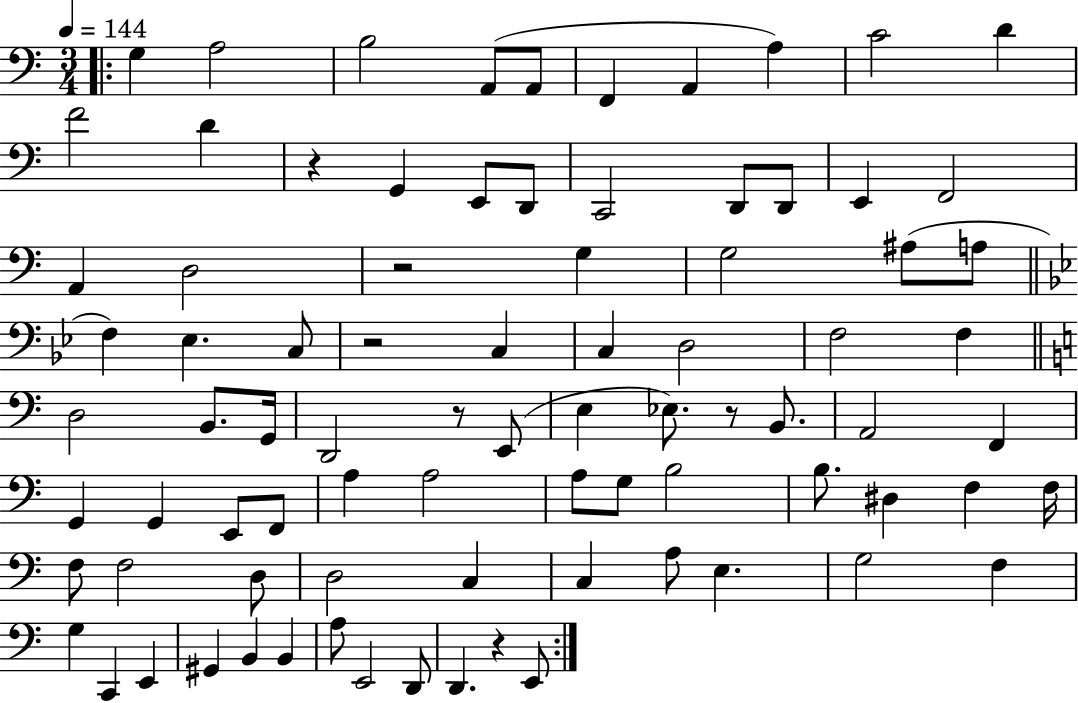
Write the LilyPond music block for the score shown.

{
  \clef bass
  \numericTimeSignature
  \time 3/4
  \key c \major
  \tempo 4 = 144
  \repeat volta 2 { \bar ".|:" g4 a2 | b2 a,8( a,8 | f,4 a,4 a4) | c'2 d'4 | \break f'2 d'4 | r4 g,4 e,8 d,8 | c,2 d,8 d,8 | e,4 f,2 | \break a,4 d2 | r2 g4 | g2 ais8( a8 | \bar "||" \break \key bes \major f4) ees4. c8 | r2 c4 | c4 d2 | f2 f4 | \break \bar "||" \break \key c \major d2 b,8. g,16 | d,2 r8 e,8( | e4 ees8.) r8 b,8. | a,2 f,4 | \break g,4 g,4 e,8 f,8 | a4 a2 | a8 g8 b2 | b8. dis4 f4 f16 | \break f8 f2 d8 | d2 c4 | c4 a8 e4. | g2 f4 | \break g4 c,4 e,4 | gis,4 b,4 b,4 | a8 e,2 d,8 | d,4. r4 e,8 | \break }
}